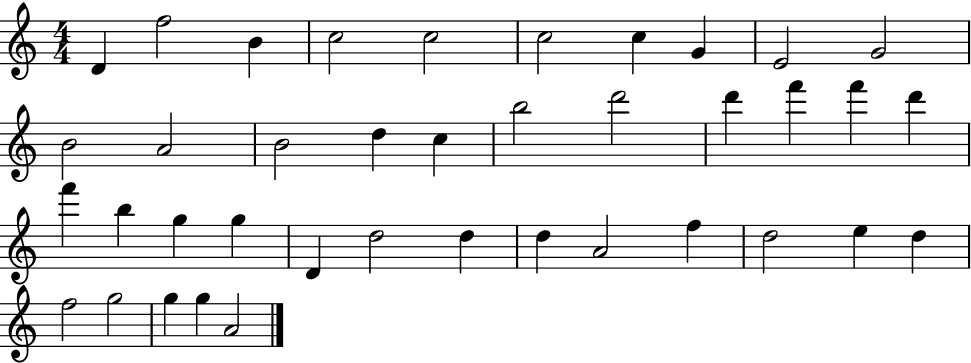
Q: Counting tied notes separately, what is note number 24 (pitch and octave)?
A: G5